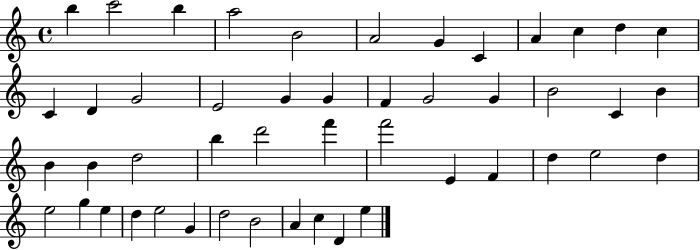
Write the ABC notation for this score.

X:1
T:
M:C
L:1/8
K:C
b2 c'4 b2 | a4 B4 | A4 G2 C2 | A2 c2 d2 c2 |
C2 D2 G4 | E4 G2 G2 | F2 G4 G2 | B4 C2 B2 |
B2 B2 d4 | b2 d'4 f'2 | f'4 E2 F2 | d2 e4 d2 |
e4 g2 e2 | d2 e4 G2 | d4 B4 | A2 c2 D2 e2 |]